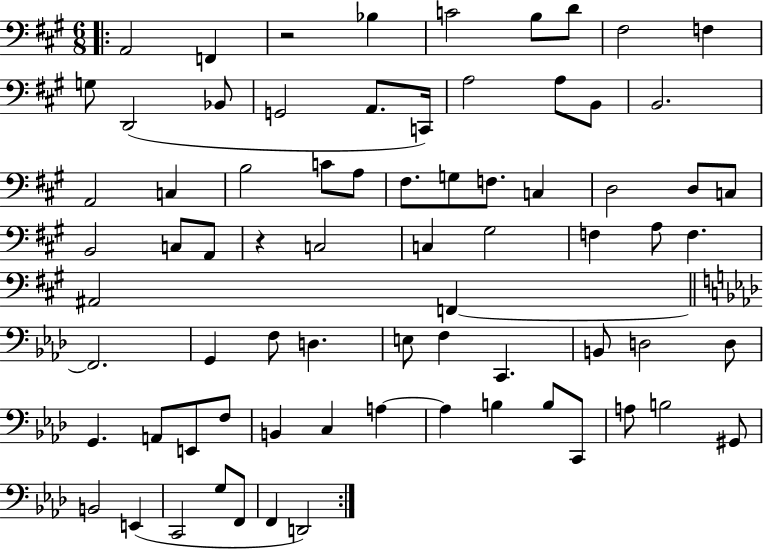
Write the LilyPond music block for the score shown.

{
  \clef bass
  \numericTimeSignature
  \time 6/8
  \key a \major
  \repeat volta 2 { \bar ".|:" a,2 f,4 | r2 bes4 | c'2 b8 d'8 | fis2 f4 | \break g8 d,2( bes,8 | g,2 a,8. c,16) | a2 a8 b,8 | b,2. | \break a,2 c4 | b2 c'8 a8 | fis8. g8 f8. c4 | d2 d8 c8 | \break b,2 c8 a,8 | r4 c2 | c4 gis2 | f4 a8 f4. | \break ais,2 f,4~ | \bar "||" \break \key f \minor f,2. | g,4 f8 d4. | e8 f4 c,4. | b,8 d2 d8 | \break g,4. a,8 e,8 f8 | b,4 c4 a4~ | a4 b4 b8 c,8 | a8 b2 gis,8 | \break b,2 e,4( | c,2 g8 f,8 | f,4 d,2) | }
}